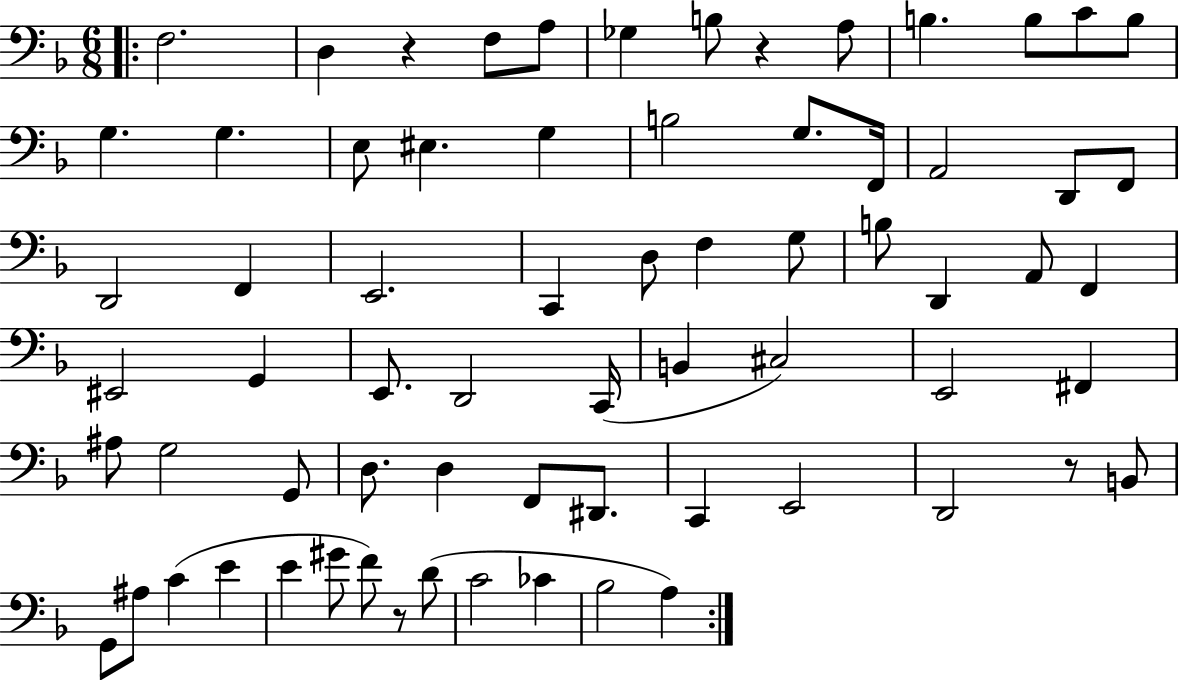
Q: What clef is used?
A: bass